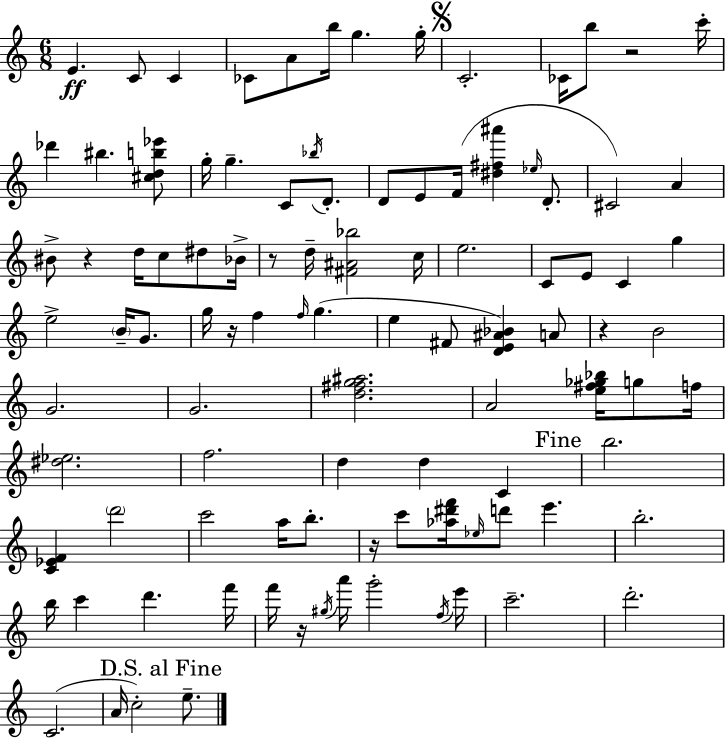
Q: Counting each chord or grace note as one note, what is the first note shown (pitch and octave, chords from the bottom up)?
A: E4